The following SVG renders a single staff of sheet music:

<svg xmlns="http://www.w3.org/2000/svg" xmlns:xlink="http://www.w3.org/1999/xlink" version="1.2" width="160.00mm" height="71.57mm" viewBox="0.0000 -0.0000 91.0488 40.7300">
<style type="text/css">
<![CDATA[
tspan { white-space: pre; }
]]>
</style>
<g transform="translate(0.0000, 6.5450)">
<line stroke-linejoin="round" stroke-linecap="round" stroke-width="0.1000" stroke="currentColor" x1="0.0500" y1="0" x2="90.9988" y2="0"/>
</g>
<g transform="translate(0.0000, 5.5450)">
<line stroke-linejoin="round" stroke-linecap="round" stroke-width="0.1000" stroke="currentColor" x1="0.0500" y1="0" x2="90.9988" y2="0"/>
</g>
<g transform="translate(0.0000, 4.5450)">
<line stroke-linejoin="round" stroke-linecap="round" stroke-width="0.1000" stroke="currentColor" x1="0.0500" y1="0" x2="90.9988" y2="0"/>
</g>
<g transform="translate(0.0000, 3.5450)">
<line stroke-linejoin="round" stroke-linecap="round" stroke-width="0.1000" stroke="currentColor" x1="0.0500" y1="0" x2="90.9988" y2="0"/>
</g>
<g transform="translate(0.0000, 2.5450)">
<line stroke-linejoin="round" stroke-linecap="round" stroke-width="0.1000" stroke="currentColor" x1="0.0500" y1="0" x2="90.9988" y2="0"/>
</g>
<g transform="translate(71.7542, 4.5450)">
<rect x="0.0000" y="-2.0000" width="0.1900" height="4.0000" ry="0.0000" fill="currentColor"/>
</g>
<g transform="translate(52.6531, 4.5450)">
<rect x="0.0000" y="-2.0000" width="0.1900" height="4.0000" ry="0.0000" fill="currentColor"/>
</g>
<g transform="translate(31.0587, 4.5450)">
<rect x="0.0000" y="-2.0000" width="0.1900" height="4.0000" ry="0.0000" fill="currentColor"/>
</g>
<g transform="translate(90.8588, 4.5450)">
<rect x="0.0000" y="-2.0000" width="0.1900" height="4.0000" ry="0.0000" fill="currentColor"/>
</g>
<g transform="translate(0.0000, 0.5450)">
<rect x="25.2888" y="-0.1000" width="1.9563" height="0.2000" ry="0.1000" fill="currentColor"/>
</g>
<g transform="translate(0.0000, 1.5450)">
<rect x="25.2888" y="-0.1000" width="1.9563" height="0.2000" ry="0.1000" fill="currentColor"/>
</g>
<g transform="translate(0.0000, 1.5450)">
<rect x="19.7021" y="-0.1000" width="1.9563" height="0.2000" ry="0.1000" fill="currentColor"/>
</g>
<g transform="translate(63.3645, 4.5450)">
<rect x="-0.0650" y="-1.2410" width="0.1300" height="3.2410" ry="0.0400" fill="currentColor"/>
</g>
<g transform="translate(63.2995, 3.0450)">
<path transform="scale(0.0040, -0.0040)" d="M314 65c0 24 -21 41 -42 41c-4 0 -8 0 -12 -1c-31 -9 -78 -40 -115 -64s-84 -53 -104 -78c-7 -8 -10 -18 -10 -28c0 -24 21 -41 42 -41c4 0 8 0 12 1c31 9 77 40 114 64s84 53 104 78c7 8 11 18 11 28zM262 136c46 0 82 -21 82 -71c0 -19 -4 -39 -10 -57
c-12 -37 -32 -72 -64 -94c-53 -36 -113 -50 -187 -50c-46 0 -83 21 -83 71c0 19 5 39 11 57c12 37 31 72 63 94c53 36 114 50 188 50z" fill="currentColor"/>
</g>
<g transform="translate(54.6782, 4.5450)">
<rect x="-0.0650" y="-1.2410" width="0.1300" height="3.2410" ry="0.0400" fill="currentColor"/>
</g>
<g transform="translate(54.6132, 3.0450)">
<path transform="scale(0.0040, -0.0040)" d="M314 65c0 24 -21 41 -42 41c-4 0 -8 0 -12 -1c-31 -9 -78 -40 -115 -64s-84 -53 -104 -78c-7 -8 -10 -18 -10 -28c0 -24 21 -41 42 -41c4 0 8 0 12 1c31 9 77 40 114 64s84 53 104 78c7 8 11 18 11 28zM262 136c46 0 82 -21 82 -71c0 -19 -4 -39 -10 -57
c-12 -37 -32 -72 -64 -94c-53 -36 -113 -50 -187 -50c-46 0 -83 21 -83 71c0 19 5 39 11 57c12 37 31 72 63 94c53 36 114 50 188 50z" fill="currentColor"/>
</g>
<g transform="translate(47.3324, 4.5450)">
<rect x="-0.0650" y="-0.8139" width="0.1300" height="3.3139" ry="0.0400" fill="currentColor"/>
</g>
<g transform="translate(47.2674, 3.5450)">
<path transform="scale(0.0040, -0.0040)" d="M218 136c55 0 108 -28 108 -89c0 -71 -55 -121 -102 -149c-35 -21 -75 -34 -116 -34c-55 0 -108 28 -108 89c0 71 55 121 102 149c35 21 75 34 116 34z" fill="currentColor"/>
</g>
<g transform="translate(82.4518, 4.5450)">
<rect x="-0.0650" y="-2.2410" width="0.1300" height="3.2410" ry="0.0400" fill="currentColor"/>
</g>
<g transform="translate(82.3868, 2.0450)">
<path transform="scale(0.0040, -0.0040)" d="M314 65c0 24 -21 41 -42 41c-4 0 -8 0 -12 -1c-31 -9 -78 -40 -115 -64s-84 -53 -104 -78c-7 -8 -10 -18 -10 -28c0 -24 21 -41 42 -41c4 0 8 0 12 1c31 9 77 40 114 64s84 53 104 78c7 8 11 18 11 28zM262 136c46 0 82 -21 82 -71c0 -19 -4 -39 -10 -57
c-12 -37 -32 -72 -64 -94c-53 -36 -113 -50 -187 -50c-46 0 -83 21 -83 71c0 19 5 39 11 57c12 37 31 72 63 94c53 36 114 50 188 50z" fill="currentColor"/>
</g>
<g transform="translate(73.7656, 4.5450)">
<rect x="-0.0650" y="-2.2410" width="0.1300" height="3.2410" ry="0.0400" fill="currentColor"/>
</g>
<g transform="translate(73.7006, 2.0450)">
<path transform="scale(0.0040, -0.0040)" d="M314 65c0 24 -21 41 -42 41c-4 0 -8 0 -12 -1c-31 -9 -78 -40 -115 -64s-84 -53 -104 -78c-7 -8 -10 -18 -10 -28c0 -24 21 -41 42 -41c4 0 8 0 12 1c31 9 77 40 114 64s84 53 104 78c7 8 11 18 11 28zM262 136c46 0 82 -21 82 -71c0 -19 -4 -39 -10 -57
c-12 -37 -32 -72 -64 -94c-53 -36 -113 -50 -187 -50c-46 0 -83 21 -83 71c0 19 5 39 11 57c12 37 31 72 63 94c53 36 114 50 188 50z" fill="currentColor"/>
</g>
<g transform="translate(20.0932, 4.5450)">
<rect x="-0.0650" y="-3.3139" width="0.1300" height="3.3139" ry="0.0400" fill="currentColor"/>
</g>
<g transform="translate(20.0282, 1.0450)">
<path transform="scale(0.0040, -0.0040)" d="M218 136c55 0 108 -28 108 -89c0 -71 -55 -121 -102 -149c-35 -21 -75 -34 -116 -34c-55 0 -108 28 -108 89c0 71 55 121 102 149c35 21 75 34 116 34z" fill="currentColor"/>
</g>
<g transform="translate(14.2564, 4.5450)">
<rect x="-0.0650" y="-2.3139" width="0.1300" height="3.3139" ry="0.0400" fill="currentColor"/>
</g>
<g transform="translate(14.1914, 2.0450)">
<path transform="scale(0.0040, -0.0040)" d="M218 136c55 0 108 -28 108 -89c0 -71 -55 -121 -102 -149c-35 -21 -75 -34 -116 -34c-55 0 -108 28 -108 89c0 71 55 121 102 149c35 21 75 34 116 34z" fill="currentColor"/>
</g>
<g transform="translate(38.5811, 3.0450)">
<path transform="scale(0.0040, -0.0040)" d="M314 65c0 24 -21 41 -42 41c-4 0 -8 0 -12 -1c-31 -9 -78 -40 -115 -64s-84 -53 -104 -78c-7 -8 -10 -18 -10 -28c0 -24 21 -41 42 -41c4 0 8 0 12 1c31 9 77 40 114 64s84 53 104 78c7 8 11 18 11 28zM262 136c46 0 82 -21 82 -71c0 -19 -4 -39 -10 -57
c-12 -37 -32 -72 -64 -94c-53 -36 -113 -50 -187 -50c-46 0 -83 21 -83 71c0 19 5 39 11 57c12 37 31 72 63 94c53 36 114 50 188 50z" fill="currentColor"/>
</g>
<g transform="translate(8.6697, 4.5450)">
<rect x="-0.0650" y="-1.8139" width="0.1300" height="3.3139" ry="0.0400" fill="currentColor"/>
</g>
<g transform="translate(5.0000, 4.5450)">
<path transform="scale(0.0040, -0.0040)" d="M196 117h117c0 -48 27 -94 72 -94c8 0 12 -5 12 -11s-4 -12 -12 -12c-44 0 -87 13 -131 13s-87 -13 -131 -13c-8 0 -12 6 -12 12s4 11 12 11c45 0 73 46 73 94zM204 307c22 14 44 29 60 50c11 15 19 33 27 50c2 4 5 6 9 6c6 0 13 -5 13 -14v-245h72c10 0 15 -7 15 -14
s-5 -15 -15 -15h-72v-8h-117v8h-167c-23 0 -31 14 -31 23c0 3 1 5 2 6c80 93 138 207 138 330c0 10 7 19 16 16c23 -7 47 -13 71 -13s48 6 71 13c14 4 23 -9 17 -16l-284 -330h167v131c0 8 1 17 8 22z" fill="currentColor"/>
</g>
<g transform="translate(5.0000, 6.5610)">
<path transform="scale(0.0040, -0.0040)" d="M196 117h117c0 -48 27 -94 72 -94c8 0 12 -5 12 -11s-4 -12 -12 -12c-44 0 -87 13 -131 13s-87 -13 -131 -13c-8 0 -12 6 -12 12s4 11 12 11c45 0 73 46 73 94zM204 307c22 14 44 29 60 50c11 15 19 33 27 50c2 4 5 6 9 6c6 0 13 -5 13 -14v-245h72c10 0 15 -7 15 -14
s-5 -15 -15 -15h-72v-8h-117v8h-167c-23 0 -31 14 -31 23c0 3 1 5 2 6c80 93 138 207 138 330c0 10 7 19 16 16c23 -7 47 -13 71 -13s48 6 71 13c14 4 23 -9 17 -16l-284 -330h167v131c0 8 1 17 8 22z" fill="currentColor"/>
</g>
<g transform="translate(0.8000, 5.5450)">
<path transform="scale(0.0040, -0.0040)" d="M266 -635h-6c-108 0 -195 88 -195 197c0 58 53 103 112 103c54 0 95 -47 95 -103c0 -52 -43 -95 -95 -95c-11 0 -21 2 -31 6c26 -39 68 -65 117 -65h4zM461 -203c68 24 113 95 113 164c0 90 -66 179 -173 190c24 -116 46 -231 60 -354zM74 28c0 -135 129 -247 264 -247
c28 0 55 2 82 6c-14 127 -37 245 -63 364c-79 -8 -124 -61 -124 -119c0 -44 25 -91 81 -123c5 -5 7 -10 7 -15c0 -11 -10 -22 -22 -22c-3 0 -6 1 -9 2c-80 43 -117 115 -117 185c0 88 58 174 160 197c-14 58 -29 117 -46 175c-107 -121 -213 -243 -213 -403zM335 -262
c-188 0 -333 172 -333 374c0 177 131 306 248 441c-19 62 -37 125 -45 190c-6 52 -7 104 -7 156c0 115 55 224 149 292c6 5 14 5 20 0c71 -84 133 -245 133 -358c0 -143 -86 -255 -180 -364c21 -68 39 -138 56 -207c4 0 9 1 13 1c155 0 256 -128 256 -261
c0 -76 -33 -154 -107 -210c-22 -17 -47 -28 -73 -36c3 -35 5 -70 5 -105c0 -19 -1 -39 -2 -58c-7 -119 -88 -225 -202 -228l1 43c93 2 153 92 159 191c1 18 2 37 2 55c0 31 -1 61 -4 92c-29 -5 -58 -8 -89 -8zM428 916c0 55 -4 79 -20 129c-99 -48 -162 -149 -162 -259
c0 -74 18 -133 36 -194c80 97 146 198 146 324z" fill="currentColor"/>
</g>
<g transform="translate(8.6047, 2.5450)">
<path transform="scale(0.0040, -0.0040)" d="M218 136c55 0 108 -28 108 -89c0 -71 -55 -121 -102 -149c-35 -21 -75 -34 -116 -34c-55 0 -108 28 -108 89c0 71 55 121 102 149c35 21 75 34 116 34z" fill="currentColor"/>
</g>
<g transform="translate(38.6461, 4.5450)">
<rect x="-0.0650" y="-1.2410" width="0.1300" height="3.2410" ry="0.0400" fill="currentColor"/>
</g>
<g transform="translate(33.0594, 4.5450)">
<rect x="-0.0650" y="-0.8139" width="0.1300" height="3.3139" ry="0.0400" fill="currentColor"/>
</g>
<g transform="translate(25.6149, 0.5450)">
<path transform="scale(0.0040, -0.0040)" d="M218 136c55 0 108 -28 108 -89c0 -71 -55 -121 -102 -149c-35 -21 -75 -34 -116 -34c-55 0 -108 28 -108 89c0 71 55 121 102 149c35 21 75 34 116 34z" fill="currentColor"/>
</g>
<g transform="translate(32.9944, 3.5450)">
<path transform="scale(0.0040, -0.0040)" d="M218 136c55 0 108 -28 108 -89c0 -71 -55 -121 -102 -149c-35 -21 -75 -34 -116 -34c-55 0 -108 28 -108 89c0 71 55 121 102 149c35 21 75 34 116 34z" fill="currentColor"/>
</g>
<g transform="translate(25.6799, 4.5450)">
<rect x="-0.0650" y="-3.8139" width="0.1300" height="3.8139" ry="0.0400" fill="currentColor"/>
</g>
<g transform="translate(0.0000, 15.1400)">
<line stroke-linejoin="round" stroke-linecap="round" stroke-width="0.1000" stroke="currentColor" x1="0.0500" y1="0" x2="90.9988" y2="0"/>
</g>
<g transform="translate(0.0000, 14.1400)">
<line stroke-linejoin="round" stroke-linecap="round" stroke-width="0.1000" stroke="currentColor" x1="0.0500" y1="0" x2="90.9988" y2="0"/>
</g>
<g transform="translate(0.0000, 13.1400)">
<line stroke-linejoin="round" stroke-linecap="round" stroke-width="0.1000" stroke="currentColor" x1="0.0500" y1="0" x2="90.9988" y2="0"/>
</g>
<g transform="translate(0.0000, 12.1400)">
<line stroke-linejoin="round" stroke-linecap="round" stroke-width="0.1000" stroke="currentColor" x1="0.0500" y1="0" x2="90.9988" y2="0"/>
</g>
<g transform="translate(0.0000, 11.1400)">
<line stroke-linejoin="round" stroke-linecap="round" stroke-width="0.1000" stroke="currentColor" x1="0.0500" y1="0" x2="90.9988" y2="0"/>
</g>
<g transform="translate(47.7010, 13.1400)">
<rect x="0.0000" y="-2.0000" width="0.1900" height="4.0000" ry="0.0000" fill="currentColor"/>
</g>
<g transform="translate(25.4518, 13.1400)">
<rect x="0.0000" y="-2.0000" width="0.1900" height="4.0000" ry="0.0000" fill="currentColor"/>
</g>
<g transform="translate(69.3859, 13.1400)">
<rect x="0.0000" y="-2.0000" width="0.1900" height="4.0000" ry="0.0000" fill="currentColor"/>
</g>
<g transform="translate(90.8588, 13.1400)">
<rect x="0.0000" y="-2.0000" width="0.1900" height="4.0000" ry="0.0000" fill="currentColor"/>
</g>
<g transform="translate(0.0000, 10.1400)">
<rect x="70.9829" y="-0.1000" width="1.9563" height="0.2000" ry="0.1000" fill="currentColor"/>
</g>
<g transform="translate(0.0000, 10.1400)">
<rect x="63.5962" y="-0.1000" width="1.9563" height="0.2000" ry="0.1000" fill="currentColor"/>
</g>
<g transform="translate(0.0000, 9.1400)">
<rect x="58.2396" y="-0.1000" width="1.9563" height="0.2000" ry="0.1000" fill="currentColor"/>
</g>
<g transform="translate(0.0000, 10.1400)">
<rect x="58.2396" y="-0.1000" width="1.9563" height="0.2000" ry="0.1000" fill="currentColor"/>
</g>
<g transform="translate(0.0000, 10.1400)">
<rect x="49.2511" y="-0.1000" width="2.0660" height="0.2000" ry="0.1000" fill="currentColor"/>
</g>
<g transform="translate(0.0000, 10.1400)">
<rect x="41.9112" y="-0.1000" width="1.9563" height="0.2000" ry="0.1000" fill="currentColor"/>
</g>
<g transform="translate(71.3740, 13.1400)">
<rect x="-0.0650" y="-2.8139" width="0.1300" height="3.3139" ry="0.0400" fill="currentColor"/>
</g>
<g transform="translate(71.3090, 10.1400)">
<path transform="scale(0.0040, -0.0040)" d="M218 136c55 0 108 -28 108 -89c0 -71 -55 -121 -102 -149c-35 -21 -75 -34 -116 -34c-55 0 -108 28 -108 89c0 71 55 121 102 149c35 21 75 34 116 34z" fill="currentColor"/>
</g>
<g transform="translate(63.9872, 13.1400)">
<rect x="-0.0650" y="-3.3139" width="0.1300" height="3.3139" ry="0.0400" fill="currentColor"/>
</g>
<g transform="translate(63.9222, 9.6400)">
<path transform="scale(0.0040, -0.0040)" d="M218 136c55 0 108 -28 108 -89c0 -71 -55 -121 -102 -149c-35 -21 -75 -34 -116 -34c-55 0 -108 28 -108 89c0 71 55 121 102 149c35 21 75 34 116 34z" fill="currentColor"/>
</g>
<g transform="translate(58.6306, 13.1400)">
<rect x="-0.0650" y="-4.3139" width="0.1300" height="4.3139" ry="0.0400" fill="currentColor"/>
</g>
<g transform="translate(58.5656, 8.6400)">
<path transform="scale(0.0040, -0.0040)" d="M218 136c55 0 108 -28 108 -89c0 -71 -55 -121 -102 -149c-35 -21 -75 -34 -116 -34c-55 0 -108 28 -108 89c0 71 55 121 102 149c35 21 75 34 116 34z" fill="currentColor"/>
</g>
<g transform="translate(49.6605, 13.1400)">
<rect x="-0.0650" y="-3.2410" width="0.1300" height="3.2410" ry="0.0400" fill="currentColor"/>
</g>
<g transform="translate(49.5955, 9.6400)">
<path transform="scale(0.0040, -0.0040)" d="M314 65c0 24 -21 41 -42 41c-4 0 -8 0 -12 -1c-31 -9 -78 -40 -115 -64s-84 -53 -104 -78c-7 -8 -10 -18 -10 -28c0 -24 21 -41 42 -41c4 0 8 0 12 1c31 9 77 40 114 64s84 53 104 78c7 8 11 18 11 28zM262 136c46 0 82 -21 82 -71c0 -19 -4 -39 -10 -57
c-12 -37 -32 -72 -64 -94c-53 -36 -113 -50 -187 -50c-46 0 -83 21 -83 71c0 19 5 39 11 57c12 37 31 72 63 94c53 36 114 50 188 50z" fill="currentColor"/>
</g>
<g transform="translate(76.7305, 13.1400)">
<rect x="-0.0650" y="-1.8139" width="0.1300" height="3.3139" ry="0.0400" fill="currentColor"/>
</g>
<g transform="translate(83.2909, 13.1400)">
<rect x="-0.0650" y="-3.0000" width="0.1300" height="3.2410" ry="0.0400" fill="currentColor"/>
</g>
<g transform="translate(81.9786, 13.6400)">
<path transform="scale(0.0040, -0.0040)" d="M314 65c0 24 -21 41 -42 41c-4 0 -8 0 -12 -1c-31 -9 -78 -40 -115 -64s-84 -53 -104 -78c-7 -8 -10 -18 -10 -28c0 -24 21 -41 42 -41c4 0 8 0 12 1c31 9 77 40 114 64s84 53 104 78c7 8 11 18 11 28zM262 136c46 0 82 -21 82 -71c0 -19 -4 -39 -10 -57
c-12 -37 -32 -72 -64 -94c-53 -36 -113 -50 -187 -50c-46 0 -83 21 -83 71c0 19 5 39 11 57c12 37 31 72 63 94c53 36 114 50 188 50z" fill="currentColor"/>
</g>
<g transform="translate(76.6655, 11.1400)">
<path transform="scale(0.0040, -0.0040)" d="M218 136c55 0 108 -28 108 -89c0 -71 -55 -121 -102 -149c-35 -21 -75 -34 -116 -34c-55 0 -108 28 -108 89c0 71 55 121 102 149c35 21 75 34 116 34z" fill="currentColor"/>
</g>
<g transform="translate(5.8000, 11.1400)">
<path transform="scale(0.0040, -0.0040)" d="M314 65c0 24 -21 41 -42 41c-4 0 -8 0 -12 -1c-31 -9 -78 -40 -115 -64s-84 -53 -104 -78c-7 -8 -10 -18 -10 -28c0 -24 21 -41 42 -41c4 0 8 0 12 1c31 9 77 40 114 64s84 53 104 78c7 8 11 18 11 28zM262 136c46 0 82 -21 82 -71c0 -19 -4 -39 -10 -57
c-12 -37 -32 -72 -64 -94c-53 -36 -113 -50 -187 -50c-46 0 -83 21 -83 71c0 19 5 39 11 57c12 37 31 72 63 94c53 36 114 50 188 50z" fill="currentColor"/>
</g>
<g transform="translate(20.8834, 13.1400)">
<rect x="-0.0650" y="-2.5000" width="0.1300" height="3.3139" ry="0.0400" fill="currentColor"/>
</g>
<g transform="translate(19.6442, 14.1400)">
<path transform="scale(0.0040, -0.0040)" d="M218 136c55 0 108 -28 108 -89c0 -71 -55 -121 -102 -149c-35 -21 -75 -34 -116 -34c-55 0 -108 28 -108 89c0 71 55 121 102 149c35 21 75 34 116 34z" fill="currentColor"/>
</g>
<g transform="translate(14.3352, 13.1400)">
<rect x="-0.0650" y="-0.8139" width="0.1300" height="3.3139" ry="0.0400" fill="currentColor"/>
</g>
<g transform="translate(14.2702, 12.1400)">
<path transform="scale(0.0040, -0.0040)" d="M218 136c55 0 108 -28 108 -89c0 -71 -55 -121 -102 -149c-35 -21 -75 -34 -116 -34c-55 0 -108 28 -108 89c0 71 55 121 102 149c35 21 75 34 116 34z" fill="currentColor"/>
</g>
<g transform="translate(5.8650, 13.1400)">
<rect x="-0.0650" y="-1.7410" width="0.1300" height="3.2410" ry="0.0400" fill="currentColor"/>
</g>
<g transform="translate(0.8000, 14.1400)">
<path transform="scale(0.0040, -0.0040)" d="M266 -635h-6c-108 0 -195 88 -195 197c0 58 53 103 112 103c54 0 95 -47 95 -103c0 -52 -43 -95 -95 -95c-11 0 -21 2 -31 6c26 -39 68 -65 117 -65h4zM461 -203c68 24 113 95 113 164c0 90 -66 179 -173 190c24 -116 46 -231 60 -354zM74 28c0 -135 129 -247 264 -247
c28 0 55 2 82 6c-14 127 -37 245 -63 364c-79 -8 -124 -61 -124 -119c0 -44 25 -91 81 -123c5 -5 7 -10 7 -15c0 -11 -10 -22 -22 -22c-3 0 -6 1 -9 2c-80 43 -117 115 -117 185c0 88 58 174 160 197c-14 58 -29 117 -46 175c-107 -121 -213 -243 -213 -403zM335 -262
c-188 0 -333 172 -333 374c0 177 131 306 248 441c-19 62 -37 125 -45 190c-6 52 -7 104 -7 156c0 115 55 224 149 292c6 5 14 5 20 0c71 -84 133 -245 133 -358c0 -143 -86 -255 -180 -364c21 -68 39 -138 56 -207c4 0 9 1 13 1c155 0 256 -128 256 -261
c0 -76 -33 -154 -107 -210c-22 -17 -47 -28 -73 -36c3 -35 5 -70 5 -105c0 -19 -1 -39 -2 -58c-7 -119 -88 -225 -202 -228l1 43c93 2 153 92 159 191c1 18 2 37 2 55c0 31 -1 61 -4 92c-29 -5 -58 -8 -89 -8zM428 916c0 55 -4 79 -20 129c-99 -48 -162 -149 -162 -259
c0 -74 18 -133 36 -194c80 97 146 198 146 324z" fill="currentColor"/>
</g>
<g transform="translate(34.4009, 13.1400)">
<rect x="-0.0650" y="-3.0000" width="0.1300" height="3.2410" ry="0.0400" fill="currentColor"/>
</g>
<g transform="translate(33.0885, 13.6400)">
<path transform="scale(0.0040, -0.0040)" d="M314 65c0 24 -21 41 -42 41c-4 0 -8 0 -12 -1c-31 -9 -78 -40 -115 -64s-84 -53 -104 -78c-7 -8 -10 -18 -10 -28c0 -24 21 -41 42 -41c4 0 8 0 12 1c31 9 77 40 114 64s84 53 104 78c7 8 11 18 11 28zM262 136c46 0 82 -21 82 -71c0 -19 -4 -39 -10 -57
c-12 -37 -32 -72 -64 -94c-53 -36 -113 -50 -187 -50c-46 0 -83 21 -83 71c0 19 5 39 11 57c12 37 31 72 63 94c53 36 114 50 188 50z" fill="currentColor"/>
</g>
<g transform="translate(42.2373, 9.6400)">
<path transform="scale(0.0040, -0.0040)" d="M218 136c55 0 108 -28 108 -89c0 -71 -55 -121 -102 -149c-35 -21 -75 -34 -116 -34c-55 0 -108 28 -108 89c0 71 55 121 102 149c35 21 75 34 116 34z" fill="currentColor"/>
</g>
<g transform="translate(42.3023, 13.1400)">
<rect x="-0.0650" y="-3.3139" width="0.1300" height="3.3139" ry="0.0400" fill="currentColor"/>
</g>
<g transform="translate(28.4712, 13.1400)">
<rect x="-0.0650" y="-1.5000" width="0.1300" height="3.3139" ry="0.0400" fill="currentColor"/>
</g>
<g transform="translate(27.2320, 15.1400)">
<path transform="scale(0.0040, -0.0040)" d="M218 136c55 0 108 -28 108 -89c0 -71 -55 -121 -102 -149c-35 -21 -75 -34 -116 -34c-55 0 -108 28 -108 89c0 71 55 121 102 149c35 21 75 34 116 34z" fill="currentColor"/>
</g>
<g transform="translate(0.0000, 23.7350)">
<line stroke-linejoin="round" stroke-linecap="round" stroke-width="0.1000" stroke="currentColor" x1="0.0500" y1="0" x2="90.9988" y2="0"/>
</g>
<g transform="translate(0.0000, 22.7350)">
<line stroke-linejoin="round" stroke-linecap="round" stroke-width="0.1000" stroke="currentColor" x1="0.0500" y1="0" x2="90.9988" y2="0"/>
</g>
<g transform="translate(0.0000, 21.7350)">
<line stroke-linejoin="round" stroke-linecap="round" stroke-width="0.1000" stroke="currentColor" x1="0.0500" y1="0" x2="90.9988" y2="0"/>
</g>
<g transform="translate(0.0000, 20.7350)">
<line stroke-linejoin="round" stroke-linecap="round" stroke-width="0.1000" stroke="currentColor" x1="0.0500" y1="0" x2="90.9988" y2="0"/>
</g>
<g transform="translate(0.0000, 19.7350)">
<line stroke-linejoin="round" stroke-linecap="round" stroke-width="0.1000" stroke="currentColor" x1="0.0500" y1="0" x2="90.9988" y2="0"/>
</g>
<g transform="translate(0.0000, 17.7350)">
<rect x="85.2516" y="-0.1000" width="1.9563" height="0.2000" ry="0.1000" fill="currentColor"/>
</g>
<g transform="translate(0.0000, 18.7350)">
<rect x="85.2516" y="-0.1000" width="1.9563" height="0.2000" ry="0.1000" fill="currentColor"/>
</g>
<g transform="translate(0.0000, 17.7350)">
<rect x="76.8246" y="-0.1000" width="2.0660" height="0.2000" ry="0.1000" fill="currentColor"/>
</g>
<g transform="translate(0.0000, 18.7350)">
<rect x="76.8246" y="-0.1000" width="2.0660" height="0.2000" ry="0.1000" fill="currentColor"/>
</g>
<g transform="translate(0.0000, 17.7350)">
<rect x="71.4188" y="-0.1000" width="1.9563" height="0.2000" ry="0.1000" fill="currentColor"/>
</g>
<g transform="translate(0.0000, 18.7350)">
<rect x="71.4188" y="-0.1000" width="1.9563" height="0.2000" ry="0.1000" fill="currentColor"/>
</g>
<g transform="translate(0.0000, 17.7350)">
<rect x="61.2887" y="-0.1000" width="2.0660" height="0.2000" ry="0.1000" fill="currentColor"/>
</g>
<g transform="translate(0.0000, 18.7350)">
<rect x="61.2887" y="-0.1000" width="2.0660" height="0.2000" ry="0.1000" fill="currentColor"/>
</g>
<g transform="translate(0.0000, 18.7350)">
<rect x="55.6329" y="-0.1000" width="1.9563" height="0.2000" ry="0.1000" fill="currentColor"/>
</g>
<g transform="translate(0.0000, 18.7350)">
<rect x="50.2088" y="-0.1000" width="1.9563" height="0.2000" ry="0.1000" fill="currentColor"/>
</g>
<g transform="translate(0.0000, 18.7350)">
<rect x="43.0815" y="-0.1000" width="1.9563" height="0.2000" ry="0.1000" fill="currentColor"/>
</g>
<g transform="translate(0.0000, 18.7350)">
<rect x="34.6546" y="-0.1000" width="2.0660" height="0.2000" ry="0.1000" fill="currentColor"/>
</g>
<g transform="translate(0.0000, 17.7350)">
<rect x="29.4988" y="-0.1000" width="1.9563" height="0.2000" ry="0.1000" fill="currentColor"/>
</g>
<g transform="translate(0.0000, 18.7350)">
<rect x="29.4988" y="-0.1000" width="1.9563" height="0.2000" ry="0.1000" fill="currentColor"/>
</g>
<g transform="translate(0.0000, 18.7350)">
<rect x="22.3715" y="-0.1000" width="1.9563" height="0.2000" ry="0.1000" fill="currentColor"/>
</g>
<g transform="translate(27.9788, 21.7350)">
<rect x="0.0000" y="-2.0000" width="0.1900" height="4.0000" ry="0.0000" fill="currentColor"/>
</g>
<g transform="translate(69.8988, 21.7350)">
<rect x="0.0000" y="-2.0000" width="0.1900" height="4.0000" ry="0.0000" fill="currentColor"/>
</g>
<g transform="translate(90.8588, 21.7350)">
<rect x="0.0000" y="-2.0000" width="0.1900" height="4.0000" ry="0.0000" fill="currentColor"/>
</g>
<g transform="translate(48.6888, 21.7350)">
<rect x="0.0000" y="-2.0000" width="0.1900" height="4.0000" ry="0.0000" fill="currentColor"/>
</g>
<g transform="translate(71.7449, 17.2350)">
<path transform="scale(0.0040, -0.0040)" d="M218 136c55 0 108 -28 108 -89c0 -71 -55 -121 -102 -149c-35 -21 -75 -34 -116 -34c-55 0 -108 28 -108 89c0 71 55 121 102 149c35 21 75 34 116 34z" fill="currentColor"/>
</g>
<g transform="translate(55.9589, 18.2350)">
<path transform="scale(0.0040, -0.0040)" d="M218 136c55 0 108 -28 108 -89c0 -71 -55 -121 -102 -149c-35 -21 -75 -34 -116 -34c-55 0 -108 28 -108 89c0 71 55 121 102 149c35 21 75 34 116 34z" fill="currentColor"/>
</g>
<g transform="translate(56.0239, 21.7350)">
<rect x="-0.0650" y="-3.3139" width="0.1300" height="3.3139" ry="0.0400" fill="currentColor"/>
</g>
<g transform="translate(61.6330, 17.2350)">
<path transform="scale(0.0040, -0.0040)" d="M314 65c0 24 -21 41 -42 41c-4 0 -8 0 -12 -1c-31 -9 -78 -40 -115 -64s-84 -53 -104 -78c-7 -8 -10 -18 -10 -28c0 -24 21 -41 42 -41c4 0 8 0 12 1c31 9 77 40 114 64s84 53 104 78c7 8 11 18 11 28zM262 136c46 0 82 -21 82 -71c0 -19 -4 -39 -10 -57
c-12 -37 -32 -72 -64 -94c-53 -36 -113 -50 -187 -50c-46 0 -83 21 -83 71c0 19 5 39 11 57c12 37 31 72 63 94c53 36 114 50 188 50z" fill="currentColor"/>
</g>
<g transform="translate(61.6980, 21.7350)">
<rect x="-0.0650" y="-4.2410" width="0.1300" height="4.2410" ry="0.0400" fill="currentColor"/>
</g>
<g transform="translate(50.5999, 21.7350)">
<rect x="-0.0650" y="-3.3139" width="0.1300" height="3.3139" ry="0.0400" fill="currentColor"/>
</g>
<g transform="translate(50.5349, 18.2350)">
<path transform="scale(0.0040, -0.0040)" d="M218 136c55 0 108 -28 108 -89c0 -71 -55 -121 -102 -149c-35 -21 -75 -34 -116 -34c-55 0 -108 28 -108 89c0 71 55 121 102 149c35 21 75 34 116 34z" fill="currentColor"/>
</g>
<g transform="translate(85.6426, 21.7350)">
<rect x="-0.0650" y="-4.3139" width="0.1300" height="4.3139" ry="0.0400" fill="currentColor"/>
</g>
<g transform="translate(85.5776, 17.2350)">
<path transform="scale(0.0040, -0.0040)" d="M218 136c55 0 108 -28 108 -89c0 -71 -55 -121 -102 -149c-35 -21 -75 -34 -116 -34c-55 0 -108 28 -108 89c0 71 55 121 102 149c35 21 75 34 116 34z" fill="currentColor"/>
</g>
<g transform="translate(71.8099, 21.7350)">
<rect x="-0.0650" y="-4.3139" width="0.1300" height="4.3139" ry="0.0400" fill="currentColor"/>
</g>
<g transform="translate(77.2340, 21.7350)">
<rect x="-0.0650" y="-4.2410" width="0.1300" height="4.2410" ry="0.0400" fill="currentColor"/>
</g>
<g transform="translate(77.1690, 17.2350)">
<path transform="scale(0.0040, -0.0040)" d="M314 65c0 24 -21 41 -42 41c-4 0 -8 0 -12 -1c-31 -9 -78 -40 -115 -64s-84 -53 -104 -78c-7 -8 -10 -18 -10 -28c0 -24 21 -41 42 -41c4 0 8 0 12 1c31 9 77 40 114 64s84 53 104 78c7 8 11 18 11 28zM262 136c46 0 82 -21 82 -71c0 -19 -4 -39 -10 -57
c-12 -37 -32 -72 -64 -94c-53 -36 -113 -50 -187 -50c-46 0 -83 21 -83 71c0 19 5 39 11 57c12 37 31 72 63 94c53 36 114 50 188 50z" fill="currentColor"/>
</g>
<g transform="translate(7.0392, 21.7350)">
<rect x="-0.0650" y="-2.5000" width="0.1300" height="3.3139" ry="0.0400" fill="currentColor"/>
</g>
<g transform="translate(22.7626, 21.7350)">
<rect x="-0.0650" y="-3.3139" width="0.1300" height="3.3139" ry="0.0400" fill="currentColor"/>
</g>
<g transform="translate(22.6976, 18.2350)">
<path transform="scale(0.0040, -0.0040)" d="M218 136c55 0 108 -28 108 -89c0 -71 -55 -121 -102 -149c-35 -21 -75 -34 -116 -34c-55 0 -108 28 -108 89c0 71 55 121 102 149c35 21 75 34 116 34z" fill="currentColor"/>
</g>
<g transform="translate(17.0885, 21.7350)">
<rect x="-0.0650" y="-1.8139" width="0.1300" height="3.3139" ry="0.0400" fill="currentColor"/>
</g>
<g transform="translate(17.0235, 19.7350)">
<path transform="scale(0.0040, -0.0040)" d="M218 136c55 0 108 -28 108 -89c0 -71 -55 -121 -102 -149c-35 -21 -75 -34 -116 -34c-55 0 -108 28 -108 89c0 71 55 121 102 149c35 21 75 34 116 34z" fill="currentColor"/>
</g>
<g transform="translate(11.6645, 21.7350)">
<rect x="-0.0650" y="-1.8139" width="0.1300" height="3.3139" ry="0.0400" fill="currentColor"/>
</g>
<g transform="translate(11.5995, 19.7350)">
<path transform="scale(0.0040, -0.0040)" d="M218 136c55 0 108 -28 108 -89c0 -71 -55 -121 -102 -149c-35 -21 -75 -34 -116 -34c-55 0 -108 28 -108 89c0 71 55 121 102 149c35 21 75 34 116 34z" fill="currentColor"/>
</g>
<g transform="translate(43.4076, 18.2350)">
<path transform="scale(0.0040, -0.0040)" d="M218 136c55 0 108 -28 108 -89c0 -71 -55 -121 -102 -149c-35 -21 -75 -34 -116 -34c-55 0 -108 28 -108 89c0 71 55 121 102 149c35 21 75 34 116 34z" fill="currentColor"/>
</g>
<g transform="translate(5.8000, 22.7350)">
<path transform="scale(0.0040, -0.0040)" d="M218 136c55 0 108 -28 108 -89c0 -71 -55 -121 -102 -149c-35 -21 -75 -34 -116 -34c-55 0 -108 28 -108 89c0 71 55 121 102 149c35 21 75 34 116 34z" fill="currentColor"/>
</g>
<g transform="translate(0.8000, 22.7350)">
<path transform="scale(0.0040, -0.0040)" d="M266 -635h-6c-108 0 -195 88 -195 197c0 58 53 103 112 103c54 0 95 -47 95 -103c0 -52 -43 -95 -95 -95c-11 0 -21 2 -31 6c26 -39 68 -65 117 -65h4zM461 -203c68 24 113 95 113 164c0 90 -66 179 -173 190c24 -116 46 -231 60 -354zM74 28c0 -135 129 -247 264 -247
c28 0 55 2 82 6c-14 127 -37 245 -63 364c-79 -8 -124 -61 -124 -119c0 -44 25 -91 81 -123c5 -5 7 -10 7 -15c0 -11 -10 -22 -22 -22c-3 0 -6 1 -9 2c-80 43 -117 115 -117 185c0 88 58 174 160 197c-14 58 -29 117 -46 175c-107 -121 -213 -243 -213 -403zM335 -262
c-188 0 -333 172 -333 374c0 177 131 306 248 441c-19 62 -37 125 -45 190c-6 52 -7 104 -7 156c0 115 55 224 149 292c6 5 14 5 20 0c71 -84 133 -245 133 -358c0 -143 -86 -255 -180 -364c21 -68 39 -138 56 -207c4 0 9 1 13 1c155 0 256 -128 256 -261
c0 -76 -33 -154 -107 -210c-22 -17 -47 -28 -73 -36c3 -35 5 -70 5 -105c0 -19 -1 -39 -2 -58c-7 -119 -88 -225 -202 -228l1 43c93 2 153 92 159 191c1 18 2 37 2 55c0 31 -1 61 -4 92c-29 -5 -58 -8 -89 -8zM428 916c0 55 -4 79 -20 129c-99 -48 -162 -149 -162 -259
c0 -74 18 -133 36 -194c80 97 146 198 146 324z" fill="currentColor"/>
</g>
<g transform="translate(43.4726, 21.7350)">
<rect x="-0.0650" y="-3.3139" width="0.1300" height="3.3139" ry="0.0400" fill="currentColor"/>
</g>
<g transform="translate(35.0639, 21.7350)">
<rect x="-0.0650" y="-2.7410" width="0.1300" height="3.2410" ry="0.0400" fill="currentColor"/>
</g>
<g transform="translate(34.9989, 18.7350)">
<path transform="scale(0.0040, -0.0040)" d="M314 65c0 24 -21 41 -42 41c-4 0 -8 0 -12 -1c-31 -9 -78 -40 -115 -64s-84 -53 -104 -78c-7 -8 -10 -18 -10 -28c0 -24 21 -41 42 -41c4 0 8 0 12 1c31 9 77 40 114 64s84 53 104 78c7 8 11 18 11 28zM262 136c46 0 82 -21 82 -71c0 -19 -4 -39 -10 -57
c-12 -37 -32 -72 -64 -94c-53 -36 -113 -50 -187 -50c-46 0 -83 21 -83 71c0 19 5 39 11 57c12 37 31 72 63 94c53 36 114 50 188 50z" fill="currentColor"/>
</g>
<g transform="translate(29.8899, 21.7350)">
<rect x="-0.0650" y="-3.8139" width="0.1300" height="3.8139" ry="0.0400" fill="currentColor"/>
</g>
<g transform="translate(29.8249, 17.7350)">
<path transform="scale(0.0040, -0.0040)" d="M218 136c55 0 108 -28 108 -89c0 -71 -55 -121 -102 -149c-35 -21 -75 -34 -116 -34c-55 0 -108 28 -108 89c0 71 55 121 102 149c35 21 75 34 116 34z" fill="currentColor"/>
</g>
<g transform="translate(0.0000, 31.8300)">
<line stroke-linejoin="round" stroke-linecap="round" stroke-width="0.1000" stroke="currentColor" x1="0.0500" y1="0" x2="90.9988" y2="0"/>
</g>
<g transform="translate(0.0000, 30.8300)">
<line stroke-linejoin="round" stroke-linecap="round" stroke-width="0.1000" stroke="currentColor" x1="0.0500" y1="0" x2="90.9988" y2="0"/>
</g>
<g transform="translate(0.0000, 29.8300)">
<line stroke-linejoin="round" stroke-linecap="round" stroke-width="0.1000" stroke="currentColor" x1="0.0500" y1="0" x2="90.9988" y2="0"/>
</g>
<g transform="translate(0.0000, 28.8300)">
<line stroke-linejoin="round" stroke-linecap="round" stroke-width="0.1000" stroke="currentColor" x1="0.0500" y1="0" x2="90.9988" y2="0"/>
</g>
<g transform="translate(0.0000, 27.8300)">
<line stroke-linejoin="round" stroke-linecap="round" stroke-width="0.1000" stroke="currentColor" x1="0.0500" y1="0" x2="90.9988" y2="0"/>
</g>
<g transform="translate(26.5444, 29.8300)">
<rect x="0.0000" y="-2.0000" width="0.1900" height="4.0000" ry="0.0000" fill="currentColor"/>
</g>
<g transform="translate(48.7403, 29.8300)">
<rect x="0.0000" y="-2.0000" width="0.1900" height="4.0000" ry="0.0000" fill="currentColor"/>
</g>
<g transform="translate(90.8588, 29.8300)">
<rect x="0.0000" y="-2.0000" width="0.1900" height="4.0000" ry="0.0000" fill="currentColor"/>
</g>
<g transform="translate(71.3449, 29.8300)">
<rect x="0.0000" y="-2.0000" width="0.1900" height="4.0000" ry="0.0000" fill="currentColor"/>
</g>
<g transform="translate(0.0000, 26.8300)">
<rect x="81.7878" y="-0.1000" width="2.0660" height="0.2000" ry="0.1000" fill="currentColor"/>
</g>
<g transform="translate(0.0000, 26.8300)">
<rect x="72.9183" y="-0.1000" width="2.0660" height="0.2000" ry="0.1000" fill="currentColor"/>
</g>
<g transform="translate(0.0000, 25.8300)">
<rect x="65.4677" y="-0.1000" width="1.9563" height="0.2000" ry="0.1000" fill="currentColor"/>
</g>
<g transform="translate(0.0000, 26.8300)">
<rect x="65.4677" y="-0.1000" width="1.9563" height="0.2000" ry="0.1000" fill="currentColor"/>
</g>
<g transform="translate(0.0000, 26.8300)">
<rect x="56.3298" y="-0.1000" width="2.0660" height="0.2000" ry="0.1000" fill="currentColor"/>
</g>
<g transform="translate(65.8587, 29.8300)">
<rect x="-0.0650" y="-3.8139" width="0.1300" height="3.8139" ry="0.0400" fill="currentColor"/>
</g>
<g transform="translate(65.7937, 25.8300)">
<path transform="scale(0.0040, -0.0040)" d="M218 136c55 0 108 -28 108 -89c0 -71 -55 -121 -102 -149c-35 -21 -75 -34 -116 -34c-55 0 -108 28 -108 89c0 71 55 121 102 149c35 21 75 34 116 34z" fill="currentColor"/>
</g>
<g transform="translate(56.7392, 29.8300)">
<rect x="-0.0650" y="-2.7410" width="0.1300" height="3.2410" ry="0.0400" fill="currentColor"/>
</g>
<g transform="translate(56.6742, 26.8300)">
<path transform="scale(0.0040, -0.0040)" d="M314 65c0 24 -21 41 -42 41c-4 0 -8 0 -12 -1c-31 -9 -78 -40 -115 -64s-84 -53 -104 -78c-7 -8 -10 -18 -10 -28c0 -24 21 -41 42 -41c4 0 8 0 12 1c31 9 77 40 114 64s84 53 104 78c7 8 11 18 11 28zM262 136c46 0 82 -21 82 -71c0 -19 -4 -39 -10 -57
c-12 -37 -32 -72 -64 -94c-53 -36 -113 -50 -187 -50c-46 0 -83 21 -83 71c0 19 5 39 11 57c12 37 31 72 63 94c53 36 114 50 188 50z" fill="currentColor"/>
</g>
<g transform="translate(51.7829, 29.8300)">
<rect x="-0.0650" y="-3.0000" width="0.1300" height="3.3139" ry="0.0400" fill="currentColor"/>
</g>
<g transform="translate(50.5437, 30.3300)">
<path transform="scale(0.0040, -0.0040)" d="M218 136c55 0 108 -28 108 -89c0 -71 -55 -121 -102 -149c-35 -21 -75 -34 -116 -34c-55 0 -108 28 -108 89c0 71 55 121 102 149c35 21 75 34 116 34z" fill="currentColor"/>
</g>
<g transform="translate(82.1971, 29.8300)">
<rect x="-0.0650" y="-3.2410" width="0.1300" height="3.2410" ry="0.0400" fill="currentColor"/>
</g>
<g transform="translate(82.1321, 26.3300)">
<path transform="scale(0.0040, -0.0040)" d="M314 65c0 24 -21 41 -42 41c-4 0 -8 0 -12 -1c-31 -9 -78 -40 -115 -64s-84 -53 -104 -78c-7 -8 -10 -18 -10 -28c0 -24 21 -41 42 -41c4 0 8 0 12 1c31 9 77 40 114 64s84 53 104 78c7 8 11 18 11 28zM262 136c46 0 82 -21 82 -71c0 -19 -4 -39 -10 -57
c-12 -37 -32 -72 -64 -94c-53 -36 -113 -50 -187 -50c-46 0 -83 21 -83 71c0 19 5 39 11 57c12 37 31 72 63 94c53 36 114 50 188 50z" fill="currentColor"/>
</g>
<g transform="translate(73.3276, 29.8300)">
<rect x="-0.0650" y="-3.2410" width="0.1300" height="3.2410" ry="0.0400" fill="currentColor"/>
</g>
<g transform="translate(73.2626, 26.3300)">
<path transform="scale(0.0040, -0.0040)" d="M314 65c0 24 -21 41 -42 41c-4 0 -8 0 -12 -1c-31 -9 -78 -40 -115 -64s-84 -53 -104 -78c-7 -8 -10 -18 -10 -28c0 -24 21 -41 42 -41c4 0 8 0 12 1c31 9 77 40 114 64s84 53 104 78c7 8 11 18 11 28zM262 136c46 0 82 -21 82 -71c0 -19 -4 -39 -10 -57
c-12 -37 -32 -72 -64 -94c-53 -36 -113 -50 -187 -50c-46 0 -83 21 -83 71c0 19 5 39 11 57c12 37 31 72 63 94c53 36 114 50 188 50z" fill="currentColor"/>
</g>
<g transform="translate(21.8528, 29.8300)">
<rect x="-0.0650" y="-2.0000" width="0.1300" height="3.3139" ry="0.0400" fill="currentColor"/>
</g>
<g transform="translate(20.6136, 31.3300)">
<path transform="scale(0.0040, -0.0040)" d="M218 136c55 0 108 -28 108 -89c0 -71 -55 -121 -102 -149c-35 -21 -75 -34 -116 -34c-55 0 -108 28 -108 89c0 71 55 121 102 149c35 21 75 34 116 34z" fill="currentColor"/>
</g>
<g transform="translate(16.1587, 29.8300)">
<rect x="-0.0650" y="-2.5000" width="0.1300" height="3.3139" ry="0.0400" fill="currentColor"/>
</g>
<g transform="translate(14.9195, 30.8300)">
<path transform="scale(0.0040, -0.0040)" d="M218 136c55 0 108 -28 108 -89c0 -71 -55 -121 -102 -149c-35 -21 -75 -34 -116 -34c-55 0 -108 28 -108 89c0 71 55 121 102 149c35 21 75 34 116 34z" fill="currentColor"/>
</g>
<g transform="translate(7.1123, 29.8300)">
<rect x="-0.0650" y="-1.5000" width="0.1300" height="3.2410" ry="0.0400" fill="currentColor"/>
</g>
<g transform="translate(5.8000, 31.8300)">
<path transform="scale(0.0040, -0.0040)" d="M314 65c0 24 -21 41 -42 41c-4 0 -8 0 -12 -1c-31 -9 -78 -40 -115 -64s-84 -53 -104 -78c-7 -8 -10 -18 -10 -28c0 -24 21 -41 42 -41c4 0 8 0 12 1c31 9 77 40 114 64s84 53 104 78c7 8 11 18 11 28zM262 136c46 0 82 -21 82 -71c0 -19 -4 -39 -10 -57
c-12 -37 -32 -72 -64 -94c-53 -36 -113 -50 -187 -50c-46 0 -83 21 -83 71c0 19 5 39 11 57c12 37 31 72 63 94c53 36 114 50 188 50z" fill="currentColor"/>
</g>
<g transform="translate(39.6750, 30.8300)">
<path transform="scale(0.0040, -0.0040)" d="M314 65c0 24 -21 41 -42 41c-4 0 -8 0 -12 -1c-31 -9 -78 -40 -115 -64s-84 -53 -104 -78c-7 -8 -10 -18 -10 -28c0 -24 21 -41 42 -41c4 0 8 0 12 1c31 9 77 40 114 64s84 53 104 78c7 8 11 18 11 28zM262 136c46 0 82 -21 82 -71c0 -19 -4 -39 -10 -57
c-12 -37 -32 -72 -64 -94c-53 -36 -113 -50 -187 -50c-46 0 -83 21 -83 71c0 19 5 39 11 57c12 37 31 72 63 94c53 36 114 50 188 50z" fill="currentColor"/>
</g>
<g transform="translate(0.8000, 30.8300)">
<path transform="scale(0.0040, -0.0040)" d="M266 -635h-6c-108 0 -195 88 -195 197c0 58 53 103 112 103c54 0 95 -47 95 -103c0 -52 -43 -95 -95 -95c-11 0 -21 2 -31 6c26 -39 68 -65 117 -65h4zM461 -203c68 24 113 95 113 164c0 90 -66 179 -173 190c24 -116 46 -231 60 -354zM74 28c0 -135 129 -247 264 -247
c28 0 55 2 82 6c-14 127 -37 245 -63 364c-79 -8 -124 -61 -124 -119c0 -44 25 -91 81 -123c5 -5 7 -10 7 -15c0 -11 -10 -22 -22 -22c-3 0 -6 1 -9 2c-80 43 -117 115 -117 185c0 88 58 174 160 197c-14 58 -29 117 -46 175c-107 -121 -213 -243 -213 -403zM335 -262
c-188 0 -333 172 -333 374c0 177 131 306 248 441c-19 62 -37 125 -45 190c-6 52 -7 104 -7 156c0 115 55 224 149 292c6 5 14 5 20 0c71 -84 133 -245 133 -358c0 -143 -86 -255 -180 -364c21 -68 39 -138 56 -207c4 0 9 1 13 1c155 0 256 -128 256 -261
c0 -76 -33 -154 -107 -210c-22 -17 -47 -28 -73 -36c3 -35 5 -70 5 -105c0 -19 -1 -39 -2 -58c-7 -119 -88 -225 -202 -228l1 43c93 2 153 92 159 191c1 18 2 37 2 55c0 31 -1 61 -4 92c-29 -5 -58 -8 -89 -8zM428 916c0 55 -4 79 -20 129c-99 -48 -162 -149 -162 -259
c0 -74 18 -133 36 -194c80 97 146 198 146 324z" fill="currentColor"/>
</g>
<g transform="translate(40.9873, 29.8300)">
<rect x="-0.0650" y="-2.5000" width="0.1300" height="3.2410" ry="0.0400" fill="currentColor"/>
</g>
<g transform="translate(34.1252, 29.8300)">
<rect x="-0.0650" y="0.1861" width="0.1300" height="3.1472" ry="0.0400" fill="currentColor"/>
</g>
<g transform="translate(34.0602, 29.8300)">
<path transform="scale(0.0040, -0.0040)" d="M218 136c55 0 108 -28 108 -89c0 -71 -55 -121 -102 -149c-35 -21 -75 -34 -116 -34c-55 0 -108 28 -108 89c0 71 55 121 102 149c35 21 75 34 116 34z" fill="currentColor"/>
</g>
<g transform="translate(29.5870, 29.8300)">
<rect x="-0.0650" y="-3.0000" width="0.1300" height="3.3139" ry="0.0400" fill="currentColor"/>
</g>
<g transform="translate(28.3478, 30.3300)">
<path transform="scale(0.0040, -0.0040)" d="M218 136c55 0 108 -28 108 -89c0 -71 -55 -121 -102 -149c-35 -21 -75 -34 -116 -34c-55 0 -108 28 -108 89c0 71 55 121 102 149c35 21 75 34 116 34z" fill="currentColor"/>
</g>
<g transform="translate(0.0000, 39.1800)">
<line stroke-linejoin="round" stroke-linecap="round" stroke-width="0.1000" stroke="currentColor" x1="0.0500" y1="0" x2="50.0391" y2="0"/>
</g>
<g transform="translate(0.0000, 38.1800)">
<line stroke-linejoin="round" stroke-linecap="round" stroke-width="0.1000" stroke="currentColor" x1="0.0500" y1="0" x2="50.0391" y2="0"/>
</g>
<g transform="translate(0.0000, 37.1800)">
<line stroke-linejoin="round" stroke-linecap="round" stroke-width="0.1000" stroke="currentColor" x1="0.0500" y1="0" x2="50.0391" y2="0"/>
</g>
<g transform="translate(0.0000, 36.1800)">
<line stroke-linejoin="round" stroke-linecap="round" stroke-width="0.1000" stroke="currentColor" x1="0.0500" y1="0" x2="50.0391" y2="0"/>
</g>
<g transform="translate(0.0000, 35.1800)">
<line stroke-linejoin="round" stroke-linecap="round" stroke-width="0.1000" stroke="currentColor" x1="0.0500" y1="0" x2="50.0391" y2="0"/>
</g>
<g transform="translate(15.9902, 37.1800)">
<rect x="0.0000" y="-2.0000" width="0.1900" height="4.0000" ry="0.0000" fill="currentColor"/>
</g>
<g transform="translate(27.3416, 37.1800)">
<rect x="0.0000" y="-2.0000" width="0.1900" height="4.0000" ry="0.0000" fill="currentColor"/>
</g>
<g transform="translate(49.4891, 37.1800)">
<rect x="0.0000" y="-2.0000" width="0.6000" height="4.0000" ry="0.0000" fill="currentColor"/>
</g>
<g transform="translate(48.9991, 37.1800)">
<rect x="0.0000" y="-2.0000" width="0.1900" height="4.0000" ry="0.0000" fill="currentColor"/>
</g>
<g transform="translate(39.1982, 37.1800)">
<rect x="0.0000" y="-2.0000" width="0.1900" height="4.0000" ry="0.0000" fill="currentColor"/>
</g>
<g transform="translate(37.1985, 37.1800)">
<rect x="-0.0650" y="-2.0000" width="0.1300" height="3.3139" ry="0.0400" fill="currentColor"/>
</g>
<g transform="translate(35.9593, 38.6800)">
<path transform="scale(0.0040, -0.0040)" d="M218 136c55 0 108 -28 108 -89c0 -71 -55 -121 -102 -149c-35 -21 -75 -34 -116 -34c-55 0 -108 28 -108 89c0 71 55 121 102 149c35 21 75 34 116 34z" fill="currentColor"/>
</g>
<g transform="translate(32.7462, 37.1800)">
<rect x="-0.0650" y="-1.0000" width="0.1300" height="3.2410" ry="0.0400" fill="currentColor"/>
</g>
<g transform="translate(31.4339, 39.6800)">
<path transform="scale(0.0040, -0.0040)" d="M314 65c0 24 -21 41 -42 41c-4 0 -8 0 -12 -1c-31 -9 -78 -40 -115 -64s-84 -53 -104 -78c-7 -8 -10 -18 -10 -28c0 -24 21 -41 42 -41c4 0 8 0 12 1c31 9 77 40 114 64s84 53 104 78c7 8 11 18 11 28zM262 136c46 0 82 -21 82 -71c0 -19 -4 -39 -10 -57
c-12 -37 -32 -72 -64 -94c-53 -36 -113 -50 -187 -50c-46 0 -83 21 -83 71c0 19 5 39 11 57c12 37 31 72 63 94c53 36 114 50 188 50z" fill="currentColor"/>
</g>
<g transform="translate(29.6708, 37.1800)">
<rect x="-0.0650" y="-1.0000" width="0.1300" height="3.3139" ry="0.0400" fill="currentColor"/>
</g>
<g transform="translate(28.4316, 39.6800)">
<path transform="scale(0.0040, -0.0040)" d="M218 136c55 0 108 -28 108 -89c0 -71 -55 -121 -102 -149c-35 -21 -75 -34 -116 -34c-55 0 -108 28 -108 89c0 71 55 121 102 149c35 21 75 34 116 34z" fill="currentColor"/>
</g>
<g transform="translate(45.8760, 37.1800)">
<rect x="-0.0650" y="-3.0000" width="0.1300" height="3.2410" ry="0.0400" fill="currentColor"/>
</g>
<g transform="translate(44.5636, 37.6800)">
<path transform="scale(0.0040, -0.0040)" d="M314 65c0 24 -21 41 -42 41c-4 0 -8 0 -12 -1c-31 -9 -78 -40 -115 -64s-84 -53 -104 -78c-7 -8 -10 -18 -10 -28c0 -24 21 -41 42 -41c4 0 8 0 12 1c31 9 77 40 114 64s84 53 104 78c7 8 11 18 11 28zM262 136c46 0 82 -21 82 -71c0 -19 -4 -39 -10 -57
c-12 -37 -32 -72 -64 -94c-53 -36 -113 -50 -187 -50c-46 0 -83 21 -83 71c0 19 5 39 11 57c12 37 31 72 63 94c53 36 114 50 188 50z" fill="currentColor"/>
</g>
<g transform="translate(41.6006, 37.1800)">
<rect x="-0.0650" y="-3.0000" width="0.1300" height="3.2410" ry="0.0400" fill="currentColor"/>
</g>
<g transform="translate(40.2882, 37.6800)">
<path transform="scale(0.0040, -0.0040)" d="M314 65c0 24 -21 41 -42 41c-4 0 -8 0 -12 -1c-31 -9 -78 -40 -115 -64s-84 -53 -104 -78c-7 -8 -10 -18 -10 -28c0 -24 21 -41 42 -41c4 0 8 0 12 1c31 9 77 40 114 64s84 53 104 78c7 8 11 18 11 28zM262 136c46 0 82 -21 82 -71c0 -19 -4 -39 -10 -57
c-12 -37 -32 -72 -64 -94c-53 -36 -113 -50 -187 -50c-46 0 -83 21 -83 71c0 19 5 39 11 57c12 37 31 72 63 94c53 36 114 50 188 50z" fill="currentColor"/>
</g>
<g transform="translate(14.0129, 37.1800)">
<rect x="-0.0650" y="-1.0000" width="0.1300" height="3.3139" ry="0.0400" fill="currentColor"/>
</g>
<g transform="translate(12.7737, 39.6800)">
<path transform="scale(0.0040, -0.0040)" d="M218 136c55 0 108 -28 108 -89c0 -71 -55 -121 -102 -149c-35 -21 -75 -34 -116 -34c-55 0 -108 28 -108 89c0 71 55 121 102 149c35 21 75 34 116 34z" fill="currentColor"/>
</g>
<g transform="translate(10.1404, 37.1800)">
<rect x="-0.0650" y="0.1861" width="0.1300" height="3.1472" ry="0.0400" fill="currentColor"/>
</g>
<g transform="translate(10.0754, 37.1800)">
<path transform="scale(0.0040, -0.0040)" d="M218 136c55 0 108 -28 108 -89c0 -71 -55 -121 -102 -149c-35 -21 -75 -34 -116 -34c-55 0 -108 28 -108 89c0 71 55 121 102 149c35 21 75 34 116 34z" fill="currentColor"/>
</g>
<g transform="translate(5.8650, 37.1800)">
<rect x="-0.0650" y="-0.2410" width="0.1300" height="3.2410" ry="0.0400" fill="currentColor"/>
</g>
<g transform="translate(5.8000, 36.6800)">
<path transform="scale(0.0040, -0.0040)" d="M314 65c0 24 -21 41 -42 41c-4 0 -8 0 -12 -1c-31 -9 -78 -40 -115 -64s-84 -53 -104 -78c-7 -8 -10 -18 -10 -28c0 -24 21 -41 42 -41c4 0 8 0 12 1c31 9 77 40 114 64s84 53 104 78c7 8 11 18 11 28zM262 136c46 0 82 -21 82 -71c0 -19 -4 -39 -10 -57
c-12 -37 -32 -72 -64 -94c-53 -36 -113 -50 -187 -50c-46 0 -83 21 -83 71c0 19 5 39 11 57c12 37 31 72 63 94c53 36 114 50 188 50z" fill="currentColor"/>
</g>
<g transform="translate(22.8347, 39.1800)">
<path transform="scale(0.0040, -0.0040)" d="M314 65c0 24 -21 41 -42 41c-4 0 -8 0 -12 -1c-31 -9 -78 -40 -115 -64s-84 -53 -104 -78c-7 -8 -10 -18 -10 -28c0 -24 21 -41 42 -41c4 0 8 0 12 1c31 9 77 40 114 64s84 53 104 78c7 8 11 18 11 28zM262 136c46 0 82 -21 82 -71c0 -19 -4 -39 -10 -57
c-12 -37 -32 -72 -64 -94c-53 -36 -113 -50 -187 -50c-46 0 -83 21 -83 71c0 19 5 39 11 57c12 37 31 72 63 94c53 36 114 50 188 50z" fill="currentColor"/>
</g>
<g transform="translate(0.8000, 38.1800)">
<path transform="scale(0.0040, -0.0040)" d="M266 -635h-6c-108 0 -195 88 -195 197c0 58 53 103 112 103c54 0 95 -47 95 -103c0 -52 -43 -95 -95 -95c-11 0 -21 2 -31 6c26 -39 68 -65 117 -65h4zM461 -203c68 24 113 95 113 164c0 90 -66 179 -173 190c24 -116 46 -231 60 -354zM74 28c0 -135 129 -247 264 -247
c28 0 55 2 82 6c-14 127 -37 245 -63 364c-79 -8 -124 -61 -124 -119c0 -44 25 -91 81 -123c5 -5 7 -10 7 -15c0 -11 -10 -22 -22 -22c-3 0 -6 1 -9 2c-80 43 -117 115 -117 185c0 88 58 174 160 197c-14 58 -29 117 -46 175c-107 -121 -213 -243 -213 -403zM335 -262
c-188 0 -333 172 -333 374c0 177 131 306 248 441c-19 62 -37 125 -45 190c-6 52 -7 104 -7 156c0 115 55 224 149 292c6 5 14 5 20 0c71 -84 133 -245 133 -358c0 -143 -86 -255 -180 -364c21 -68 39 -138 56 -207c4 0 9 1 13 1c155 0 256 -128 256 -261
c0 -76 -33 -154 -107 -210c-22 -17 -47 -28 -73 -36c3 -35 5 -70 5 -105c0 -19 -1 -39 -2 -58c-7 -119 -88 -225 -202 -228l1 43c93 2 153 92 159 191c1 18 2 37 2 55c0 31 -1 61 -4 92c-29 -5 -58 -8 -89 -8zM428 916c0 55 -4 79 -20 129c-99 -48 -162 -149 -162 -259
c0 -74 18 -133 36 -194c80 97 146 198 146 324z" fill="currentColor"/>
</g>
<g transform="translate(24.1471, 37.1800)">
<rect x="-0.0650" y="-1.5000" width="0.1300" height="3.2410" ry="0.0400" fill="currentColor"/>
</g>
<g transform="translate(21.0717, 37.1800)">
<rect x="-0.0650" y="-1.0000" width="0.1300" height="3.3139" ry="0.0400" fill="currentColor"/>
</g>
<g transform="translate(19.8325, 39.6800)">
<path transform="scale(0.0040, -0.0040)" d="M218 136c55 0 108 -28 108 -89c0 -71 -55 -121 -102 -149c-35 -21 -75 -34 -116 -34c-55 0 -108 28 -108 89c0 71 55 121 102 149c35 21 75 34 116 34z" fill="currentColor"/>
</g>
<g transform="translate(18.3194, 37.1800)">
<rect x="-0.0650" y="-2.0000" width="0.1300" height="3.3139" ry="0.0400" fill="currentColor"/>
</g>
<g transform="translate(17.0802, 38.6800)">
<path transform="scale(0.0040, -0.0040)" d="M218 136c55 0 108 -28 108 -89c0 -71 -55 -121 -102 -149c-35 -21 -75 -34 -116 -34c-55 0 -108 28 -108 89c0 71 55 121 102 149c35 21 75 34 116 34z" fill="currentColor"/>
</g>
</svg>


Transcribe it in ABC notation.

X:1
T:
M:4/4
L:1/8
K:C
f2 g2 b2 c'2 | d2 e4 d2 | e4 e4 | g4 g4 |
f4 d2 G2 | E2 A4 b2 | b4 d'2 b2 | a2 f2 A4 |
G2 f2 f2 b2 | c'2 a4 b2 | b2 b2 d'4 | d'2 d'4 d'2 |
E4 G2 F2 | A2 B2 G4 | A2 a4 c'2 | b4 b4 |
c4 B2 D2 | F2 D2 E4 | D2 D4 F2 | A4 A4 |]